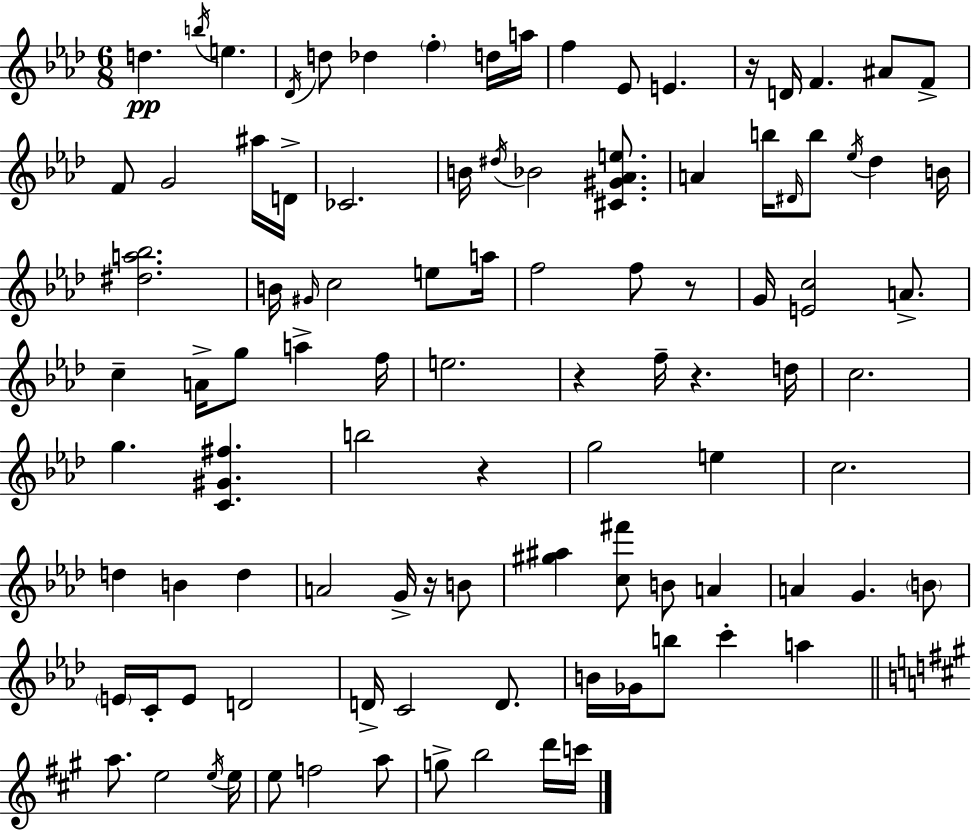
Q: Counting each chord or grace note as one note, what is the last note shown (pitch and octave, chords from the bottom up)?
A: C6